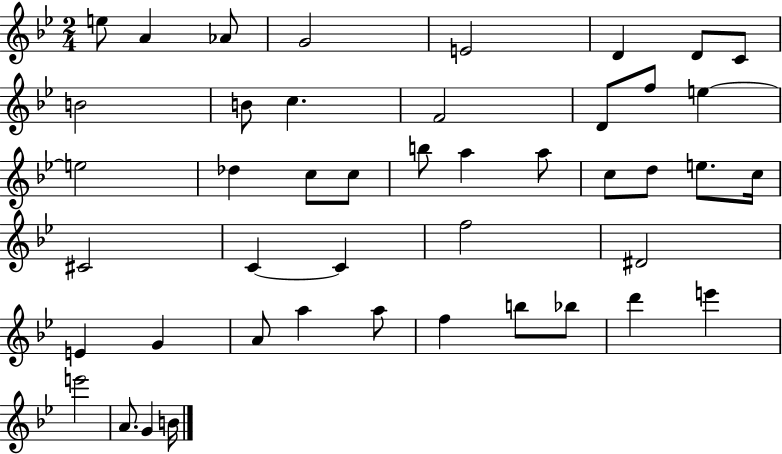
X:1
T:
M:2/4
L:1/8
K:Bb
=e A2 _A | G4 | =E4 | D2 D C |
=B4 | =B c3 | F4 | D f =e2- |
=e4 | _d2 c c | =b a2 a | c d =e3/2 c/2 |
^C4 | C2- C2 | f4 | ^D4 |
=E2 G2 | A a2 a | f2 =b _b | d'2 =e'2 |
=e'4 | A3/2 G2 =B/2 |]